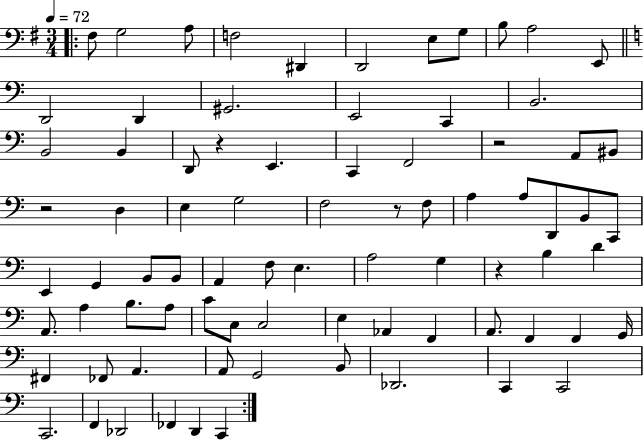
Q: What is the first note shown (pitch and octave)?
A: F#3